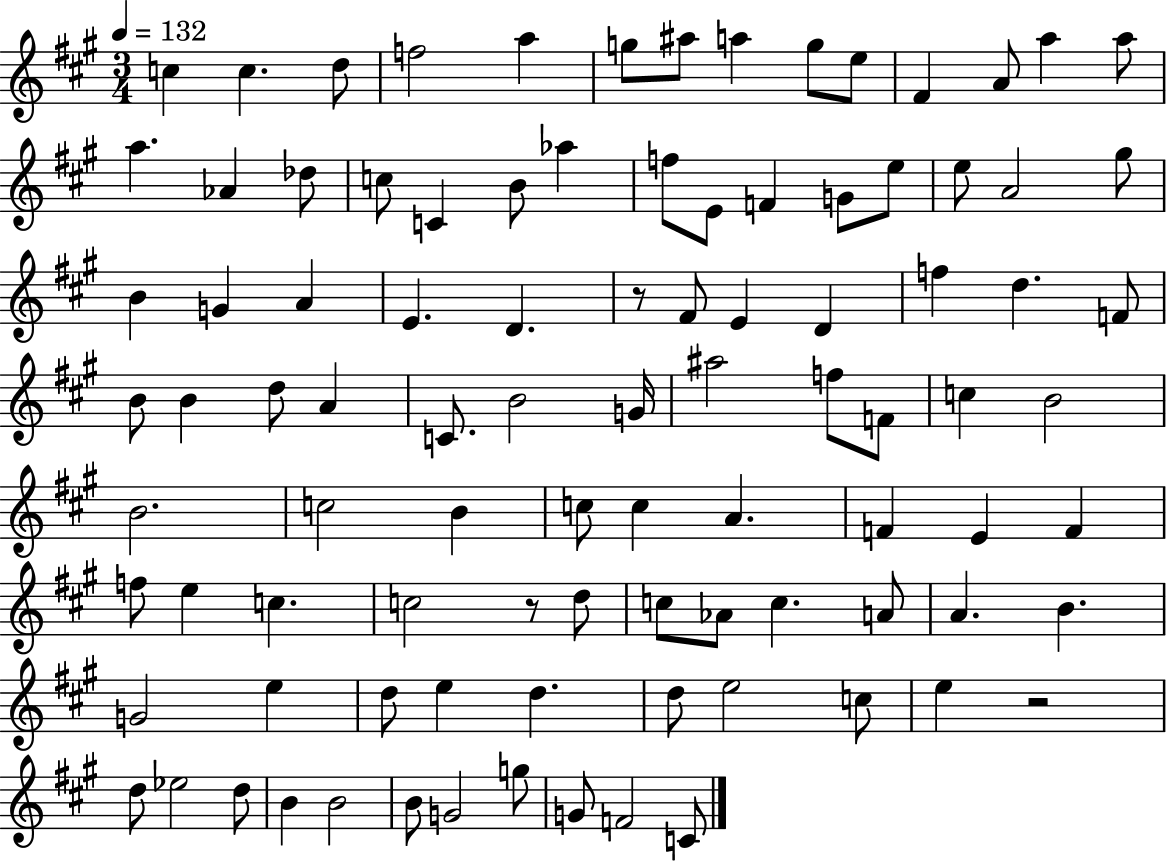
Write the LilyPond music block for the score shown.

{
  \clef treble
  \numericTimeSignature
  \time 3/4
  \key a \major
  \tempo 4 = 132
  c''4 c''4. d''8 | f''2 a''4 | g''8 ais''8 a''4 g''8 e''8 | fis'4 a'8 a''4 a''8 | \break a''4. aes'4 des''8 | c''8 c'4 b'8 aes''4 | f''8 e'8 f'4 g'8 e''8 | e''8 a'2 gis''8 | \break b'4 g'4 a'4 | e'4. d'4. | r8 fis'8 e'4 d'4 | f''4 d''4. f'8 | \break b'8 b'4 d''8 a'4 | c'8. b'2 g'16 | ais''2 f''8 f'8 | c''4 b'2 | \break b'2. | c''2 b'4 | c''8 c''4 a'4. | f'4 e'4 f'4 | \break f''8 e''4 c''4. | c''2 r8 d''8 | c''8 aes'8 c''4. a'8 | a'4. b'4. | \break g'2 e''4 | d''8 e''4 d''4. | d''8 e''2 c''8 | e''4 r2 | \break d''8 ees''2 d''8 | b'4 b'2 | b'8 g'2 g''8 | g'8 f'2 c'8 | \break \bar "|."
}